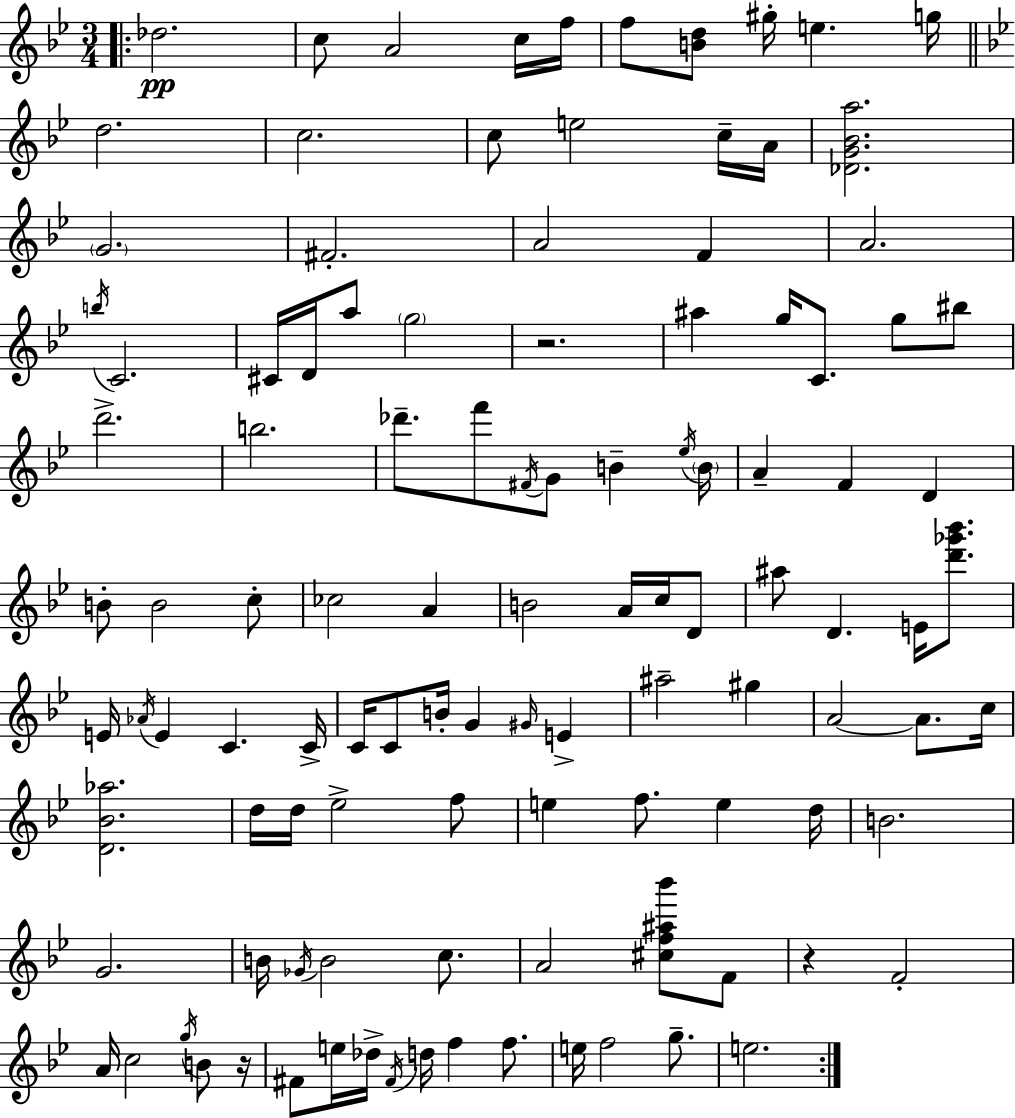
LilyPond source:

{
  \clef treble
  \numericTimeSignature
  \time 3/4
  \key bes \major
  \repeat volta 2 { \bar ".|:" des''2.\pp | c''8 a'2 c''16 f''16 | f''8 <b' d''>8 gis''16-. e''4. g''16 | \bar "||" \break \key bes \major d''2. | c''2. | c''8 e''2 c''16-- a'16 | <des' g' bes' a''>2. | \break \parenthesize g'2. | fis'2.-. | a'2 f'4 | a'2. | \break \acciaccatura { b''16 } c'2. | cis'16 d'16 a''8 \parenthesize g''2 | r2. | ais''4 g''16 c'8. g''8 bis''8 | \break d'''2.-> | b''2. | des'''8.-- f'''8 \acciaccatura { fis'16 } g'8 b'4-- \acciaccatura { ees''16 } \parenthesize b'16 | a'4-- f'4 d'4 | \break b'8-. b'2 c''8-. | ces''2 a'4 | b'2 a'16 c''16 d'8 | ais''8 d'4. e'16 <d''' ges''' bes'''>8. | \break e'16 \acciaccatura { aes'16 } e'4 c'4. c'16-> | c'16 c'8 b'16-. g'4 \grace { gis'16 } e'4-> | ais''2-- gis''4 | a'2~ a'8. c''16 | \break <d' bes' aes''>2. | d''16 d''16 ees''2-> f''8 | e''4 f''8. e''4 d''16 | b'2. | \break g'2. | b'16 \acciaccatura { ges'16 } b'2 c''8. | a'2 <cis'' f'' ais'' bes'''>8 f'8 | r4 f'2-. | \break a'16 c''2 \acciaccatura { g''16 } b'8 r16 | fis'8 e''16 des''16-> \acciaccatura { fis'16 } d''16 f''4 f''8. | e''16 f''2 g''8.-- | e''2. | \break }
}